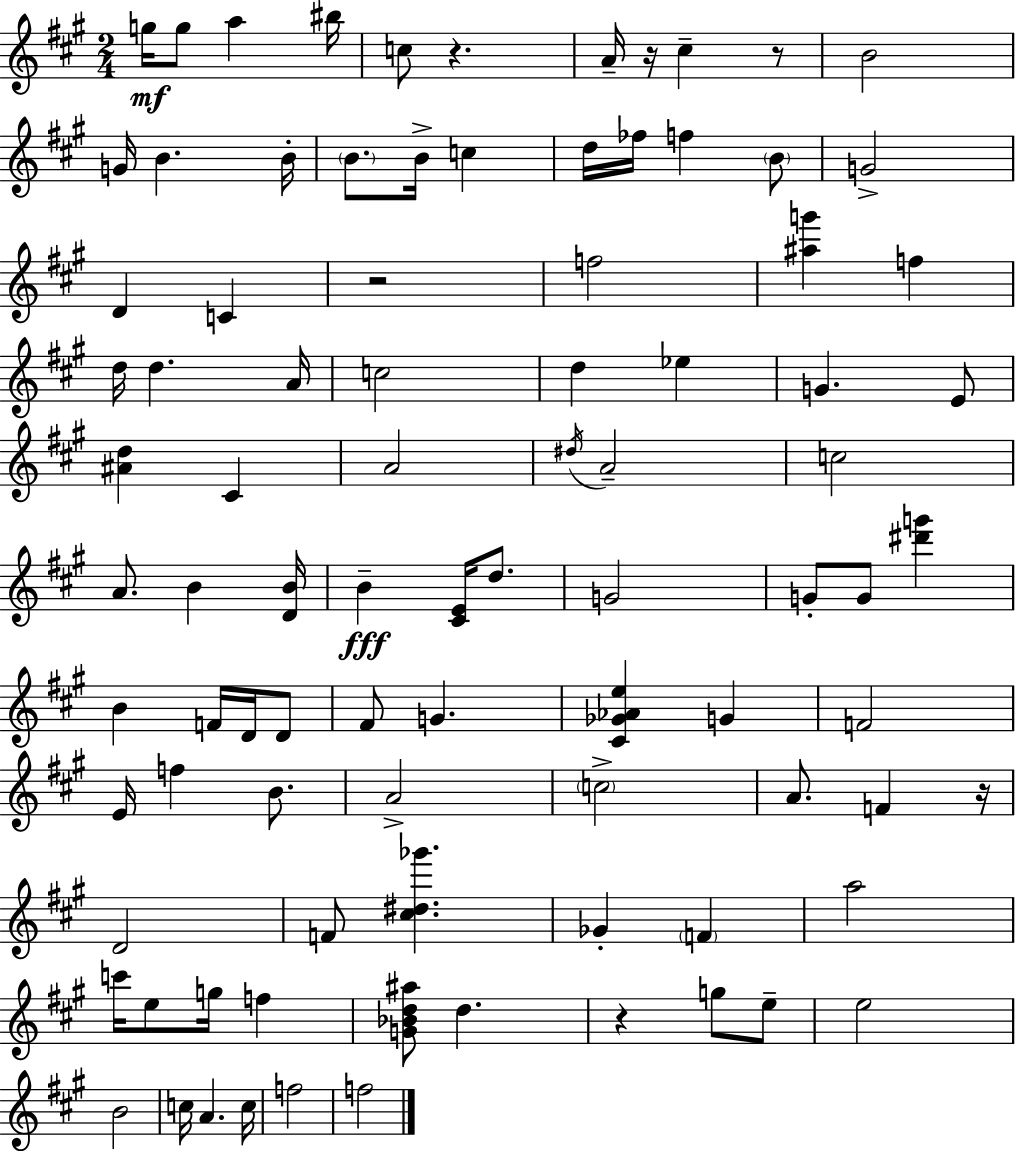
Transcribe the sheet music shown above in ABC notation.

X:1
T:
M:2/4
L:1/8
K:A
!mf!=g/2 =g a2 ^b/2 | =c z3 | !tenuto!A/2 z/2 !tenuto!c2 z | B4 |
=G/2 B3 .B/2 | B3/2 !accent!B/2 =c2 | d/2 _f/2 =f2 B | !accent!=G4 |
D2 =C2 | z4 | =f4 | [^a=g']2 =f2 |
d/2 d3 A/2 | =c4 | d2 _e2 | =G3 E |
[^Ad]2 C2 | A4 | {/^d/2} !tenuto!A4 | =c4 |
A3/2 B2 [DB]/2 | !fff!!tenuto!B2 [CE]/2 d3/2 | =G4 | .=G =G [^d'=g']2 |
B2 =F/2 D/2 D | F =G3 | [C_G_Ae]2 =G2 | =F4 |
E/2 =f2 B3/2 | !accent!A4 | !accent!=c4 | A3/2 =F2 z/2 |
D4 | =F [c^d_g']3 | ._G2 =F2 | a4 |
=c'/2 e =g/2 =f2 | [=G_Bd^a] d3 | z2 =g !tenuto!e | e4 |
B4 | =c/2 A3 =c/2 | =f4 | =f4 |]